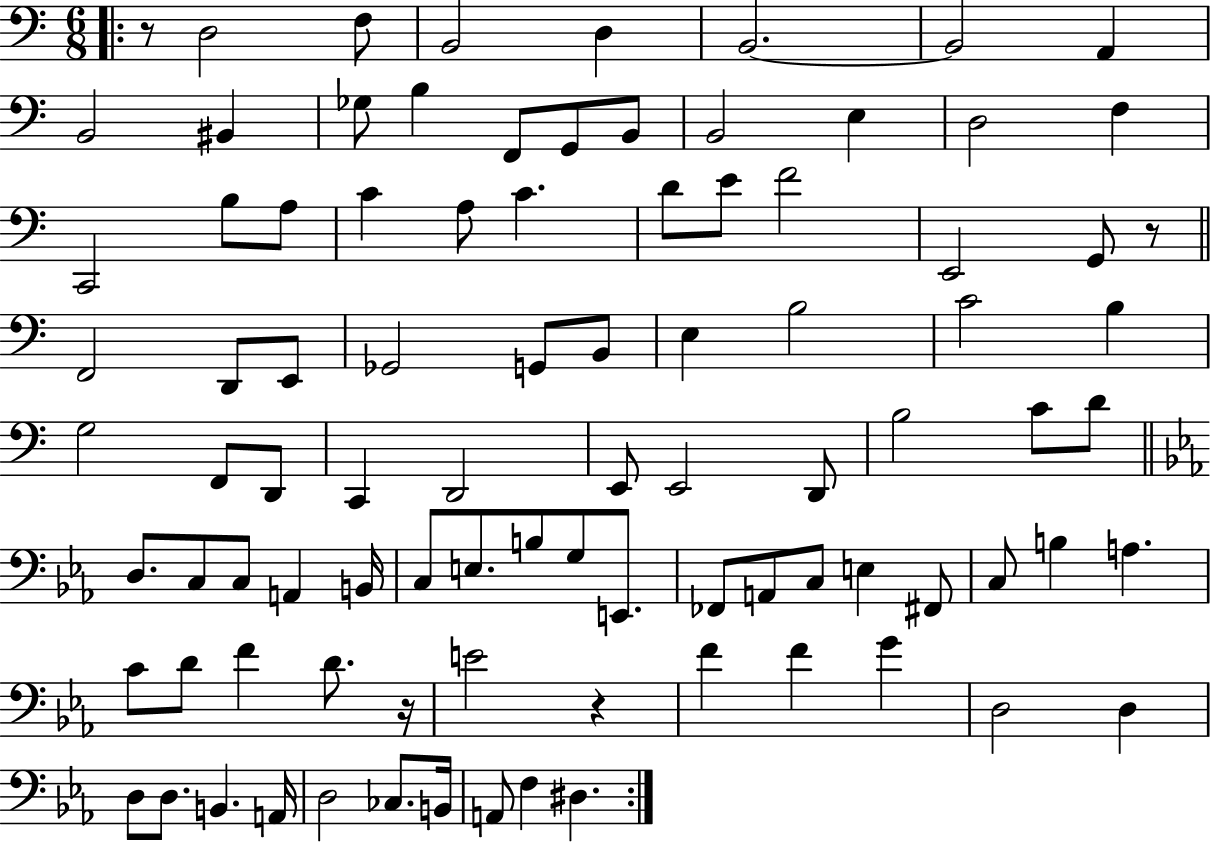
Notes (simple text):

R/e D3/h F3/e B2/h D3/q B2/h. B2/h A2/q B2/h B#2/q Gb3/e B3/q F2/e G2/e B2/e B2/h E3/q D3/h F3/q C2/h B3/e A3/e C4/q A3/e C4/q. D4/e E4/e F4/h E2/h G2/e R/e F2/h D2/e E2/e Gb2/h G2/e B2/e E3/q B3/h C4/h B3/q G3/h F2/e D2/e C2/q D2/h E2/e E2/h D2/e B3/h C4/e D4/e D3/e. C3/e C3/e A2/q B2/s C3/e E3/e. B3/e G3/e E2/e. Fb2/e A2/e C3/e E3/q F#2/e C3/e B3/q A3/q. C4/e D4/e F4/q D4/e. R/s E4/h R/q F4/q F4/q G4/q D3/h D3/q D3/e D3/e. B2/q. A2/s D3/h Cb3/e. B2/s A2/e F3/q D#3/q.